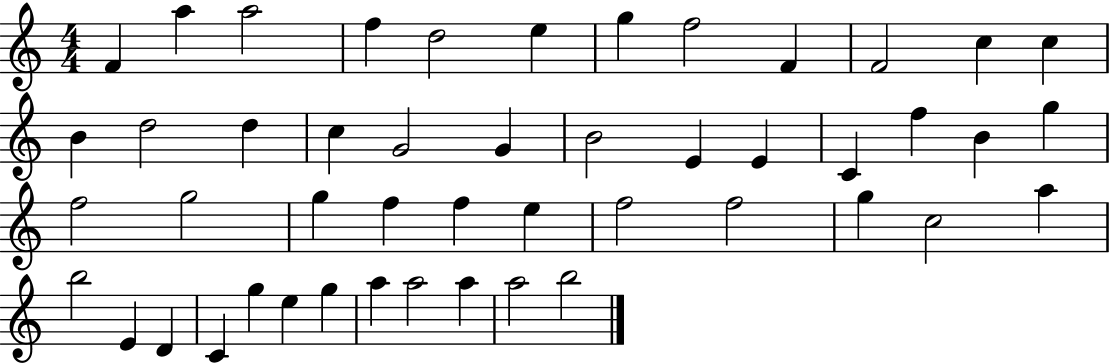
X:1
T:
M:4/4
L:1/8
K:C
F2 a2 a4 | f2 d4 e2 | g2 f4 F2 | F4 c2 c2 |
B2 d4 d2 | c2 G4 G2 | B4 E2 E2 | C2 f2 B2 g2 |
f4 g4 | g2 f2 f2 e2 | f4 f4 | g2 c4 a2 |
b4 E2 D2 | C2 g2 e2 g2 | a2 a4 a2 | a4 b4 |]